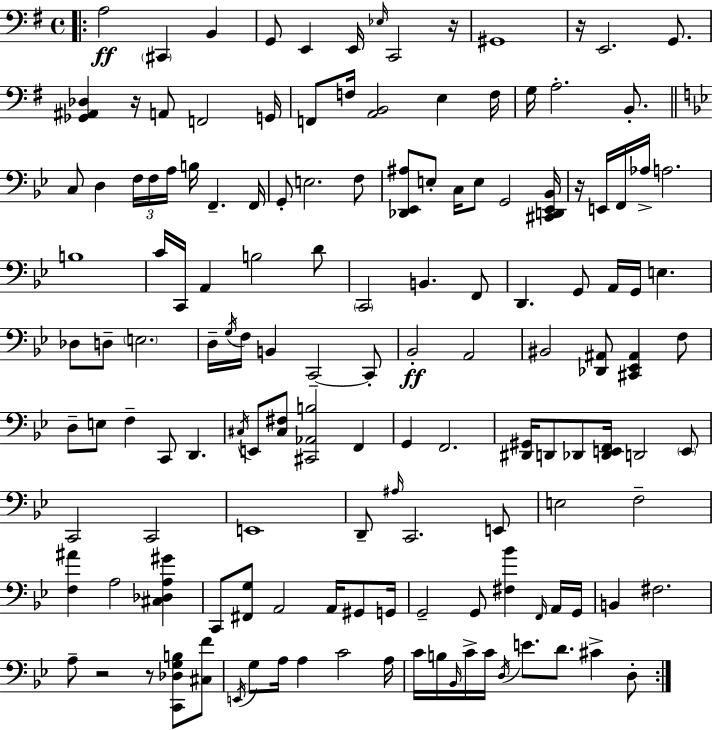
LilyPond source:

{
  \clef bass
  \time 4/4
  \defaultTimeSignature
  \key e \minor
  \repeat volta 2 { \bar ".|:" a2\ff \parenthesize cis,4 b,4 | g,8 e,4 e,16 \grace { ees16 } c,2 r16 | gis,1 | r16 e,2. g,8. | \break <ges, ais, des>4 r16 a,8 f,2 g,16 | f,8 f16 <a, b,>2 e4 f16 | g16 a2.-. b,8.-. | \bar "||" \break \key g \minor c8 d4 \tuplet 3/2 { f16 f16 a16 } b16 f,4.-- f,16 | g,8-. e2. f8 | <des, ees, ais>8 e8-. c16 e8 g,2 <cis, d, ees, bes,>16 | r16 e,16 f,16 aes16-> a2. | \break b1 | c'16 c,16 a,4 b2 d'8 | \parenthesize c,2 b,4. f,8 | d,4. g,8 a,16 g,16 e4. | \break des8 d8-- \parenthesize e2. | d16-- \acciaccatura { g16 } f16 b,4 c,2--~ c,8-. | bes,2-.\ff a,2 | bis,2 <des, ais,>8 <cis, ees, ais,>4 f8 | \break d8-- e8 f4-- c,8 d,4. | \acciaccatura { cis16 } e,8 <cis fis>8 <cis, aes, b>2 f,4 | g,4 f,2. | <dis, gis,>16 d,8 des,8 <des, e, f,>16 d,2 \parenthesize e,8 | \break c,2 c,2 | e,1 | d,8-- \grace { ais16 } c,2. e,8 | e2 f2-- | \break <f ais'>4 a2 <cis des a gis'>4 | c,8 <fis, g>8 a,2 a,16 gis,8 g,16 | g,2-- g,8 <fis bes'>4 \grace { f,16 } a,16 g,16 | b,4 fis2. | \break a8-- r2 r8 <c, des g b>8 <cis f'>8 | \acciaccatura { e,16 } g8 a16 a4 c'2 a16 | c'16 b16 \grace { bes,16 } c'16-> c'16 \acciaccatura { d16 } e'8. d'8. cis'4-> d8-. | }
}